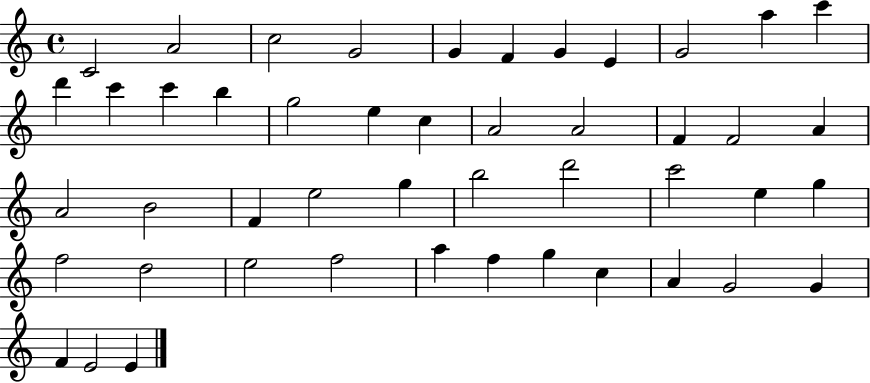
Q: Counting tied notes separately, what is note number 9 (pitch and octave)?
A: G4